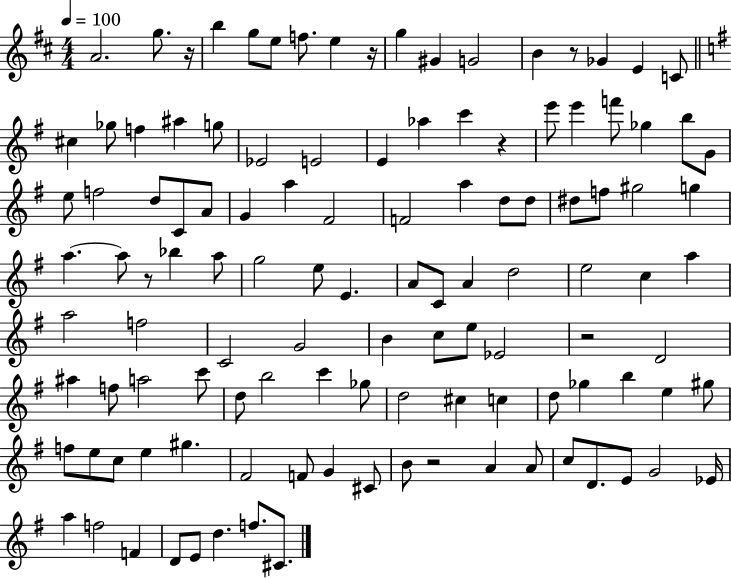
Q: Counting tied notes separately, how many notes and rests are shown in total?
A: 117